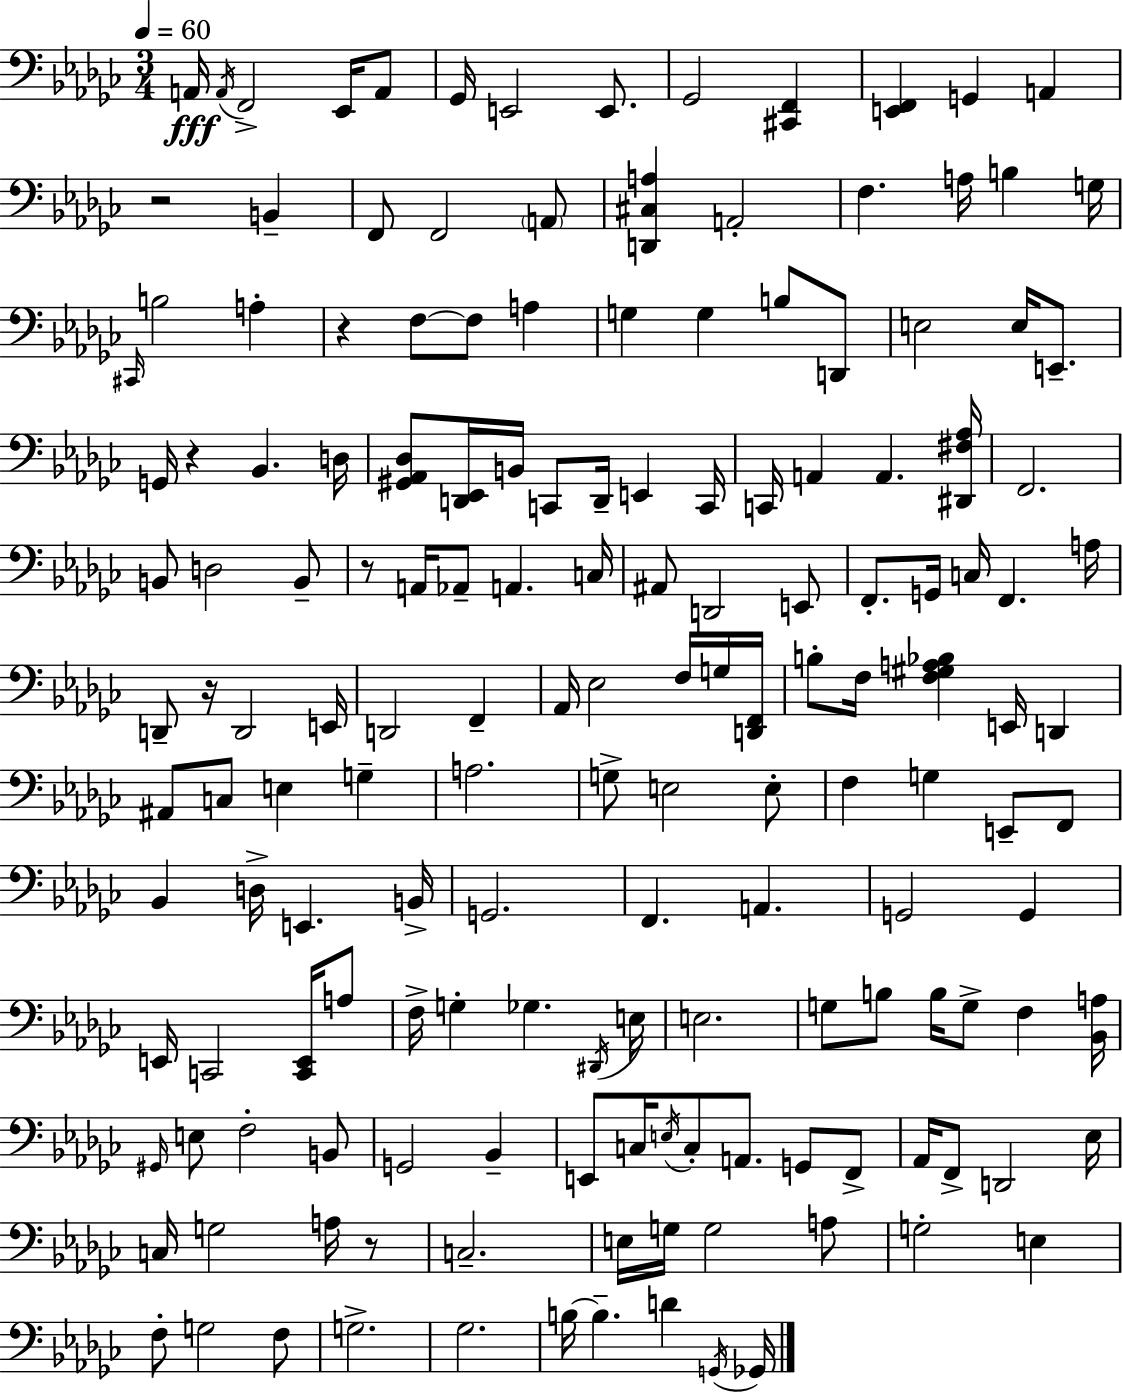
{
  \clef bass
  \numericTimeSignature
  \time 3/4
  \key ees \minor
  \tempo 4 = 60
  a,16\fff \acciaccatura { a,16 } f,2-> ees,16 a,8 | ges,16 e,2 e,8. | ges,2 <cis, f,>4 | <e, f,>4 g,4 a,4 | \break r2 b,4-- | f,8 f,2 \parenthesize a,8 | <d, cis a>4 a,2-. | f4. a16 b4 g16 | \break \grace { cis,16 } b2 a4-. | r4 f8~ f8 a4 | g4 g4 b8 d,8 | e2 e16 e,8.-- | \break g,16 r4 bes,4. d16 | <gis, aes, des>8 <d, ees,>16 b,16 c,8 d,16-- e,4 c,16 | c,16 a,4 a,4. <dis, fis aes>16 | f,2. | \break b,8 d2 b,8-- | r8 a,16 aes,8-- a,4. c16 | ais,8 d,2 e,8 | f,8.-. g,16 c16 f,4. a16 | \break d,8-- r16 d,2 e,16 | d,2 f,4-- | aes,16 ees2 f16 g16 <d, f,>16 | b8-. f16 <f gis a bes>4 e,16 d,4 | \break ais,8 c8 e4 g4-- | a2. | g8-> e2 e8-. | f4 g4 e,8-- f,8 | \break bes,4 d16-> e,4. b,16-> | g,2. | f,4. a,4. | g,2 g,4 | \break e,16 c,2 <c, e,>16 a8 | f16-> g4-. ges4. \acciaccatura { dis,16 } e16 | e2. | g8 b8 b16 g8-> f4 <bes, a>16 | \break \grace { gis,16 } e8 f2-. b,8 | g,2 bes,4-- | e,8 c16 \acciaccatura { e16 } c8-. a,8. g,8 f,8-> | aes,16 f,8-> d,2 ees16 | \break c16 g2 a16 r8 | c2.-- | e16 g16 g2 a8 | g2-. e4 | \break f8-. g2 f8 | g2.-> | ges2. | b16~ b4.-- d'4 \acciaccatura { g,16 } ges,16 | \break \bar "|."
}